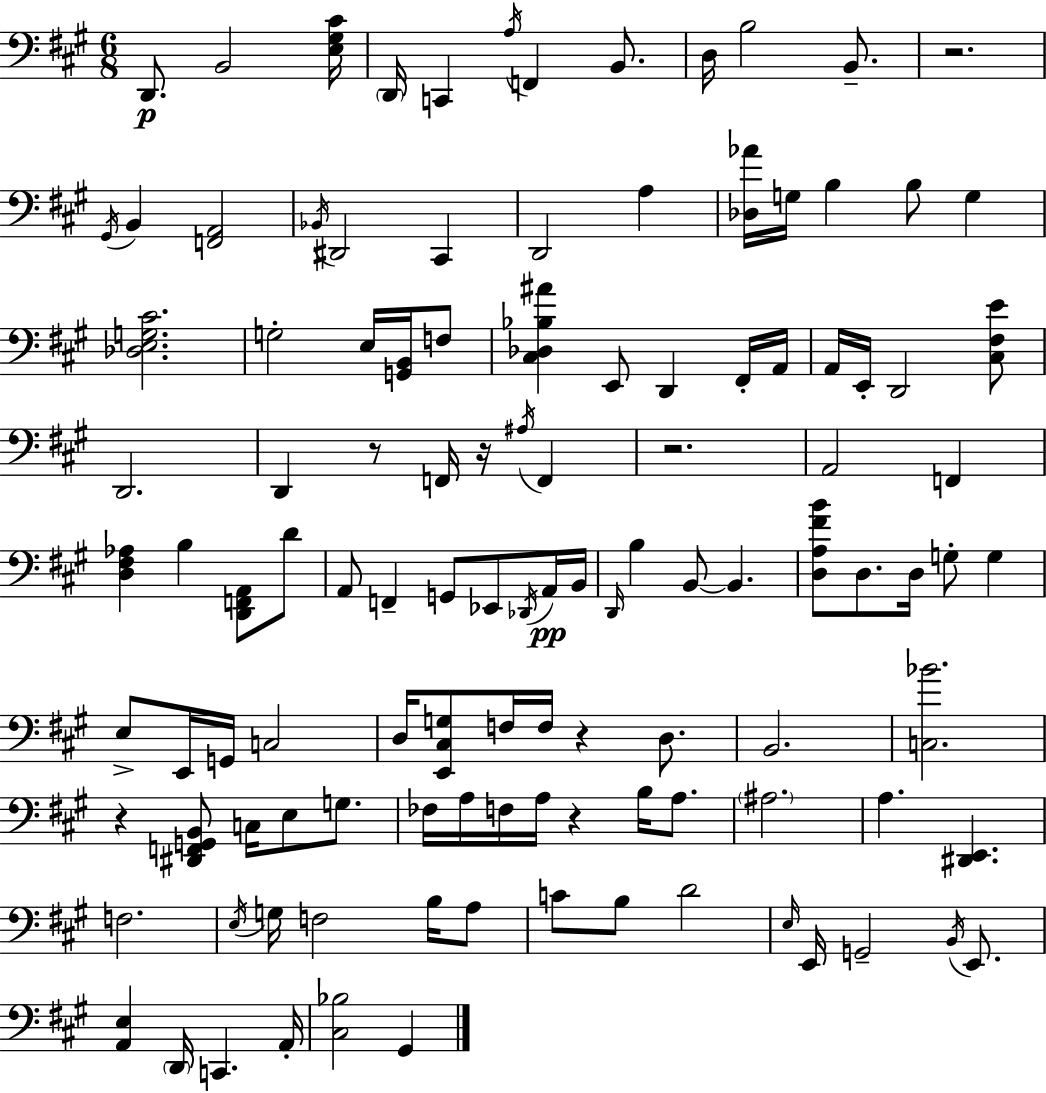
D2/e. B2/h [E3,G#3,C#4]/s D2/s C2/q {A3/s} F2/q B2/e. D3/s B3/h B2/e. R/h. {G#2/s} B2/q [F2,A2]/h {Bb2/s} D#2/h C#2/q D2/h A3/q [Db3,Ab4]/s G3/s B3/q B3/e G3/q [Db3,E3,G3,C#4]/h. G3/h E3/s [G2,B2]/s F3/e [C#3,Db3,Bb3,A#4]/q E2/e D2/q F#2/s A2/s A2/s E2/s D2/h [C#3,F#3,E4]/e D2/h. D2/q R/e F2/s R/s {A#3/s} F2/q R/h. A2/h F2/q [D3,F#3,Ab3]/q B3/q [D2,F2,A2]/e D4/e A2/e F2/q G2/e Eb2/e {Db2/s} A2/s B2/s {D2/s} B3/q B2/e B2/q. [D3,A3,F#4,B4]/e D3/e. D3/s G3/e G3/q E3/e E2/s G2/s C3/h D3/s [E2,C#3,G3]/e F3/s F3/s R/q D3/e. B2/h. [C3,Bb4]/h. R/q [D#2,F2,G2,B2]/e C3/s E3/e G3/e. Fb3/s A3/s F3/s A3/s R/q B3/s A3/e. A#3/h. A3/q. [D#2,E2]/q. F3/h. {E3/s} G3/s F3/h B3/s A3/e C4/e B3/e D4/h {E3/s} E2/s G2/h {B2/s} E2/e. [A2,E3]/q D2/s C2/q. A2/s [C#3,Bb3]/h G#2/q